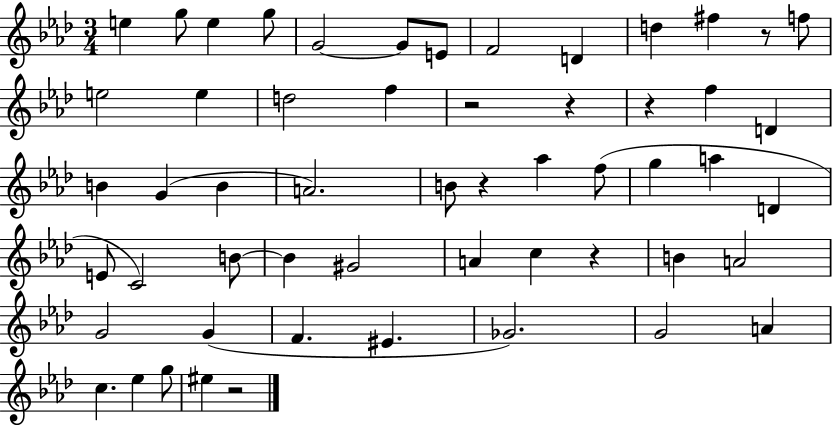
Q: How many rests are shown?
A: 7